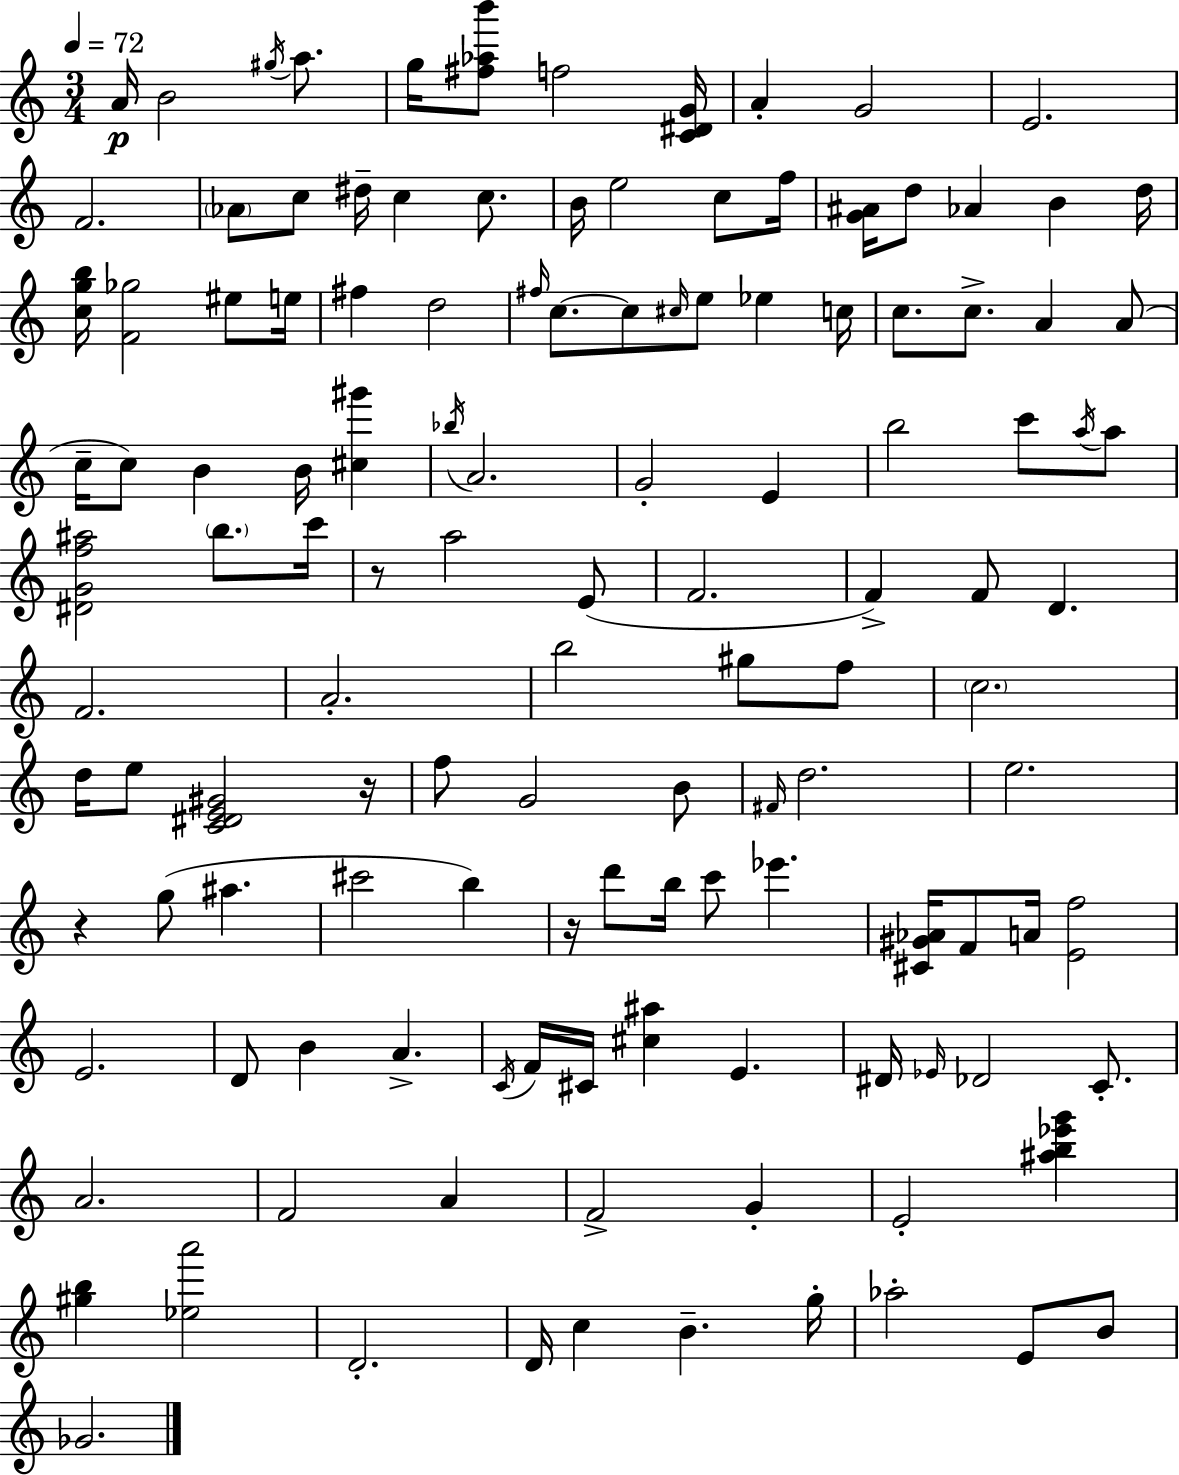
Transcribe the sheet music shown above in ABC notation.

X:1
T:
M:3/4
L:1/8
Q:1/4=72
K:Am
!p!A/2 B4 {/^g/2} a3/2 | g/2 [^f_ab'] =f4 [C^DG]/2 | .A2 G4 | E6 |
F6 | _A c !tenuto!^d/2 c2 c3/2 | B/2 e4 c f/2 | [G^A]/2 d _A2 B2 d/2 |
[cgb]/2 [F_g]4 ^e =e/2 | ^f2 d4 | {^f/2} c3/2- c {^c/2} e _e2 =c/2 | c3/2 !accent!c3/2 A2 (A |
!tenuto!c/2 c) B2 B/2 [^c^g']2 | {/_b/2} A6 | .G4 E2 | b4 c' {/a/2} a |
[^DGf^a]4 b3/2 c'/2 | z a4 (E | F6 | !accent!F2) F D3 |
F6 | .A6 | b4 ^g f | c6 |
d/2 e [C^DE^G]4 z/2 | f G4 B | {^F/2} d6 | e6 |
z2 (g ^a3 | ^c'4 b2) | z/2 d' b/2 c' _e'3 | [^C^G_A]/2 F =A/2 [Ef]4 |
E6 | D B2 !accent!A3 | {/C/2} F/2 ^C/2 [^c^a]2 E3 | ^D/2 {_E/2} _D4 .C3/2 |
A6 | F4 A2 | !accent!F4 .G2 | .E4 [^ab_e'g']2 |
[^gb]2 [_ea']4 | .D6 | D/2 c2 !tenuto!B3 .g/2 | ._a4 E B |
_G6 |]